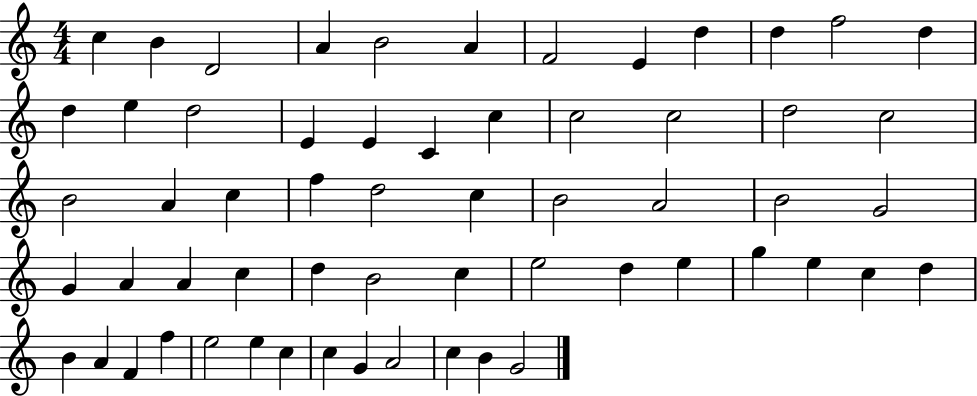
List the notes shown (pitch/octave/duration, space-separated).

C5/q B4/q D4/h A4/q B4/h A4/q F4/h E4/q D5/q D5/q F5/h D5/q D5/q E5/q D5/h E4/q E4/q C4/q C5/q C5/h C5/h D5/h C5/h B4/h A4/q C5/q F5/q D5/h C5/q B4/h A4/h B4/h G4/h G4/q A4/q A4/q C5/q D5/q B4/h C5/q E5/h D5/q E5/q G5/q E5/q C5/q D5/q B4/q A4/q F4/q F5/q E5/h E5/q C5/q C5/q G4/q A4/h C5/q B4/q G4/h